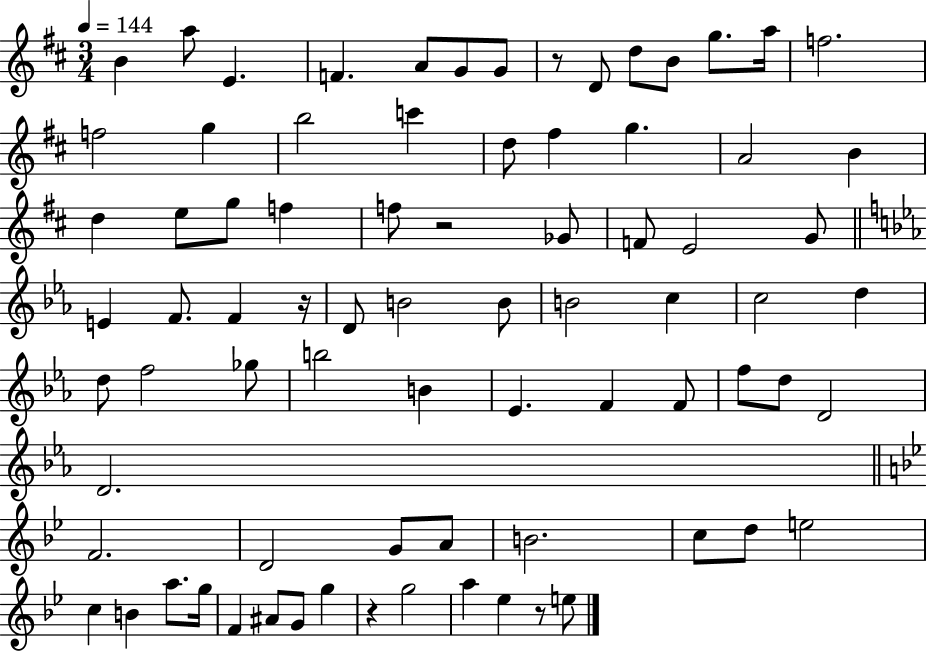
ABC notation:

X:1
T:
M:3/4
L:1/8
Q:1/4=144
K:D
B2 a E3 | =F3 A G G | z D d B g3/2 a/2 | =f6 |
=f4 g2 | b4 =c'2 | d f2 g3 | A4 B2 |
d2 e g =f2 | =f z4 _G | =F E4 G ||
K:Eb
=E2 F3/2 F2 z/2 | D =B4 =B | =B4 c2 | c4 d2 |
d f4 _g | =b4 =B2 | E3 F2 F | f d D4 |
D6 ||
K:Gm
F6 | D4 G A | =B6 | c d =e4 |
c2 =B2 a3/2 g/2 | F2 ^A G g2 | z2 g4 | a2 e2 z =e |]